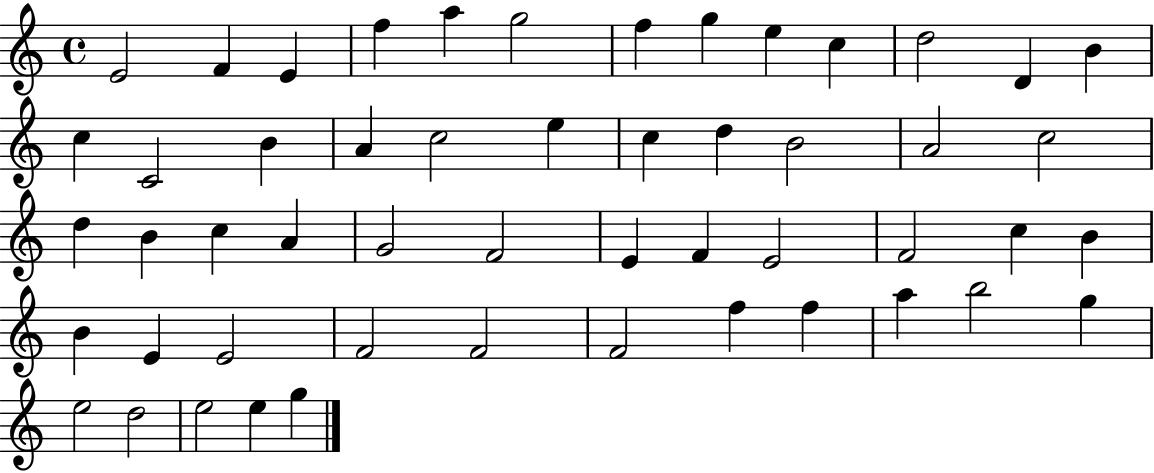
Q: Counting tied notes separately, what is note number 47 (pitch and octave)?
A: G5